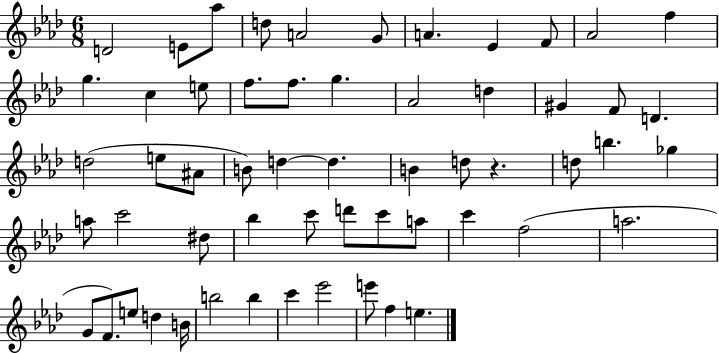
X:1
T:
M:6/8
L:1/8
K:Ab
=D4 =E a | =d =A4 G | =A3 E2 F | A4 f2 |
g3 c2 =e | f3/2 f3/2 g3 | A4 =d2 | ^G2 F =D3 |
(=d4 =e ^A | =B) =d2- =d3 | =B2 =d z3 | =d =b3 _g2 |
=a c'4 ^d | b2 c' =d' c' =a | c'2 (f4 | =a6 |
G F3/2) =e =d2 =B/2 | =b4 =b2 | c'2 e'4 | =e' f2 =e3 |]